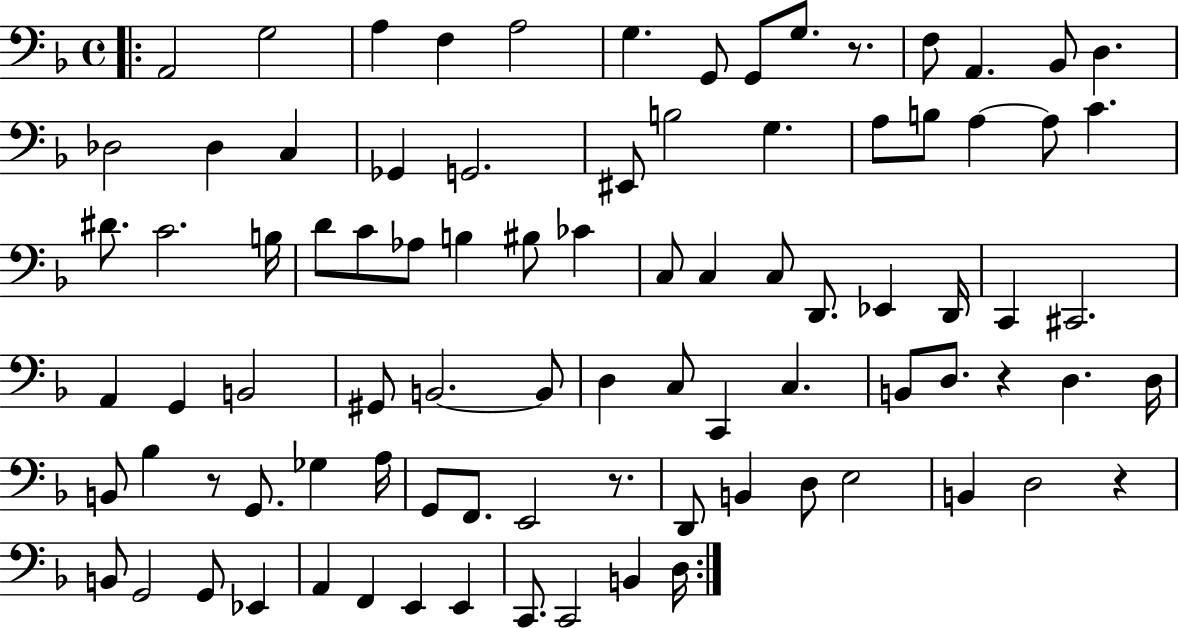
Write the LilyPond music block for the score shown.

{
  \clef bass
  \time 4/4
  \defaultTimeSignature
  \key f \major
  \repeat volta 2 { \bar ".|:" a,2 g2 | a4 f4 a2 | g4. g,8 g,8 g8. r8. | f8 a,4. bes,8 d4. | \break des2 des4 c4 | ges,4 g,2. | eis,8 b2 g4. | a8 b8 a4~ a8 c'4. | \break dis'8. c'2. b16 | d'8 c'8 aes8 b4 bis8 ces'4 | c8 c4 c8 d,8. ees,4 d,16 | c,4 cis,2. | \break a,4 g,4 b,2 | gis,8 b,2.~ b,8 | d4 c8 c,4 c4. | b,8 d8. r4 d4. d16 | \break b,8 bes4 r8 g,8. ges4 a16 | g,8 f,8. e,2 r8. | d,8 b,4 d8 e2 | b,4 d2 r4 | \break b,8 g,2 g,8 ees,4 | a,4 f,4 e,4 e,4 | c,8. c,2 b,4 d16 | }
}